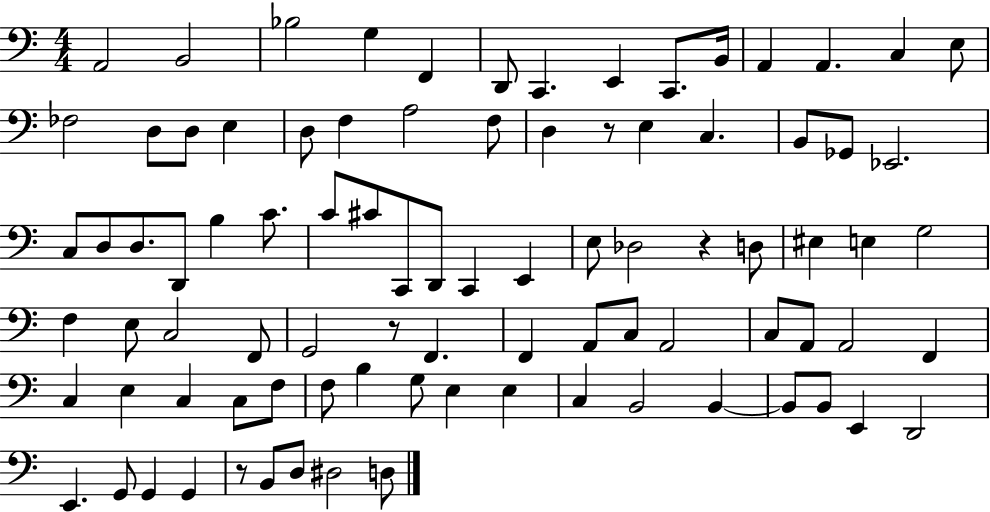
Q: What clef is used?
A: bass